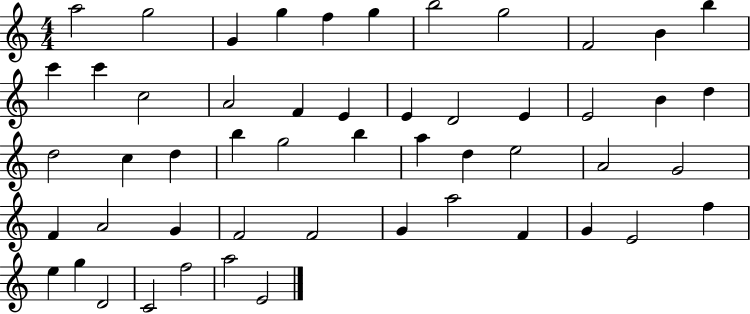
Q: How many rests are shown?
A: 0